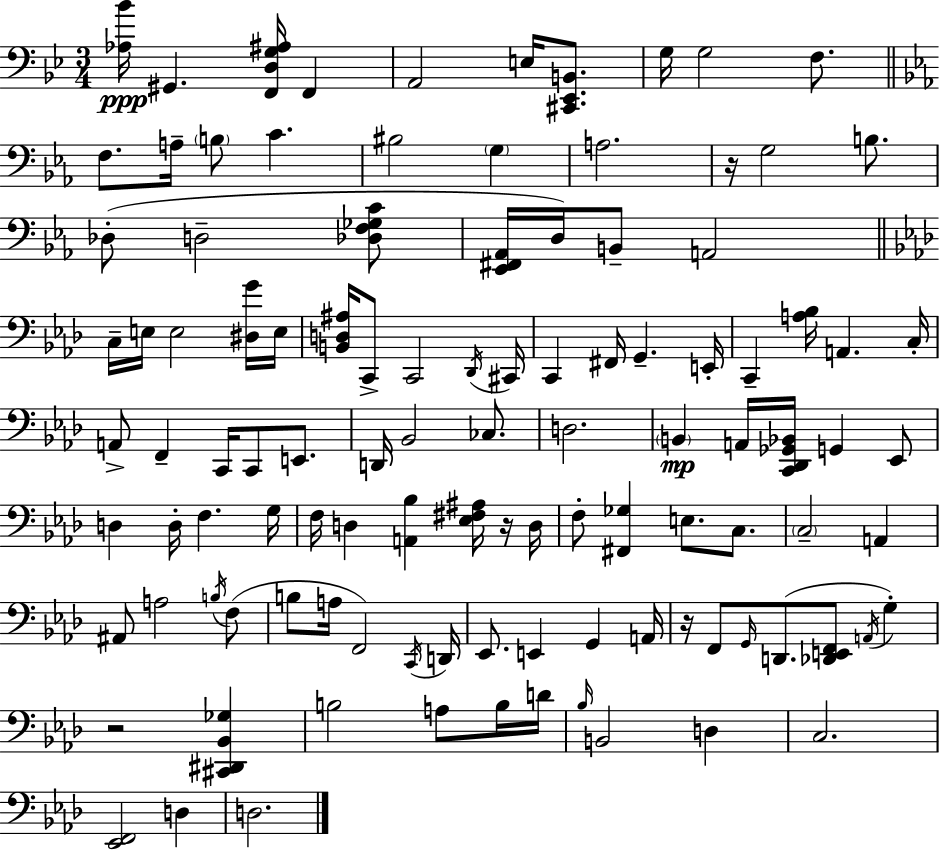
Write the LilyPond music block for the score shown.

{
  \clef bass
  \numericTimeSignature
  \time 3/4
  \key bes \major
  <aes bes'>16\ppp gis,4. <f, d g ais>16 f,4 | a,2 e16 <cis, ees, b,>8. | g16 g2 f8. | \bar "||" \break \key ees \major f8. a16-- \parenthesize b8 c'4. | bis2 \parenthesize g4 | a2. | r16 g2 b8. | \break des8-.( d2-- <des f ges c'>8 | <ees, fis, aes,>16 d16) b,8-- a,2 | \bar "||" \break \key f \minor c16-- e16 e2 <dis g'>16 e16 | <b, d ais>16 c,8-> c,2 \acciaccatura { des,16 } cis,16 | c,4 fis,16 g,4.-- e,16-. | c,4-- <a bes>16 a,4. c16-. | \break a,8-> f,4-- c,16 c,8 e,8. | d,16 bes,2 ces8. | d2. | \parenthesize b,4\mp a,16 <c, des, ges, bes,>16 g,4 ees,8 | \break d4 d16-. f4. g16 | f16 d4 <a, bes>4 <ees fis ais>16 r16 d16 | f8-. <fis, ges>4 e8. c8. | \parenthesize c2-- a,4 | \break ais,8 a2 \acciaccatura { b16 }( f8 | b8 a16 f,2) \acciaccatura { c,16 } d,16 | ees,8. e,4 g,4 a,16 | r16 f,8 \grace { g,16 }( d,8. <des, e, f,>8 \acciaccatura { a,16 }) g4-. | \break r2 <cis, dis, bes, ges>4 | b2 a8 b16 d'16 | \grace { bes16 } b,2 d4 | c2. | \break <ees, f,>2 d4 | d2. | \bar "|."
}